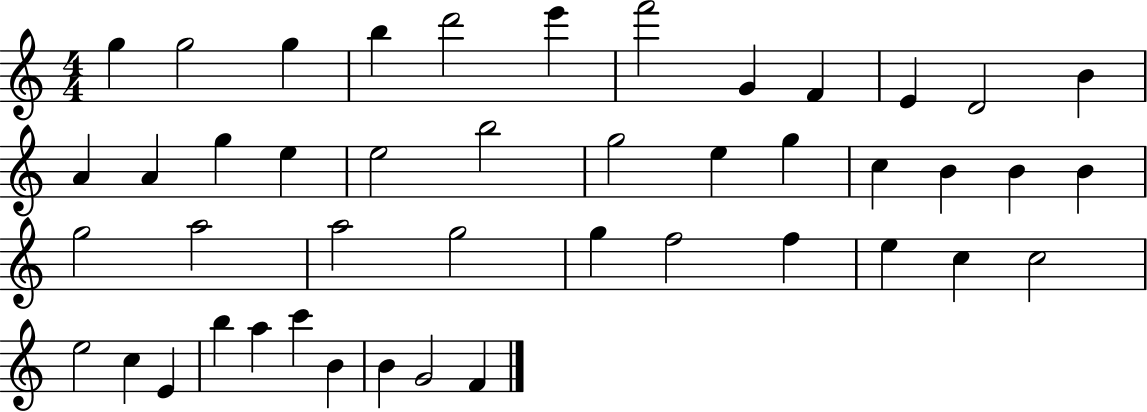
{
  \clef treble
  \numericTimeSignature
  \time 4/4
  \key c \major
  g''4 g''2 g''4 | b''4 d'''2 e'''4 | f'''2 g'4 f'4 | e'4 d'2 b'4 | \break a'4 a'4 g''4 e''4 | e''2 b''2 | g''2 e''4 g''4 | c''4 b'4 b'4 b'4 | \break g''2 a''2 | a''2 g''2 | g''4 f''2 f''4 | e''4 c''4 c''2 | \break e''2 c''4 e'4 | b''4 a''4 c'''4 b'4 | b'4 g'2 f'4 | \bar "|."
}